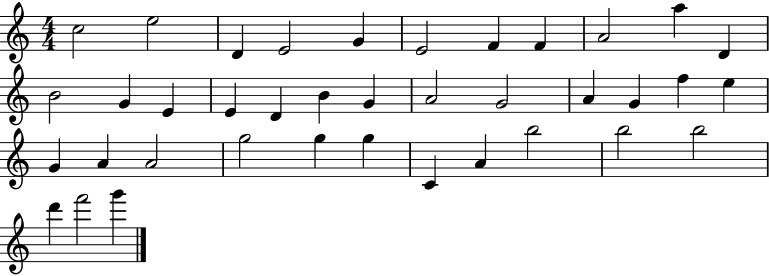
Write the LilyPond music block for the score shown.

{
  \clef treble
  \numericTimeSignature
  \time 4/4
  \key c \major
  c''2 e''2 | d'4 e'2 g'4 | e'2 f'4 f'4 | a'2 a''4 d'4 | \break b'2 g'4 e'4 | e'4 d'4 b'4 g'4 | a'2 g'2 | a'4 g'4 f''4 e''4 | \break g'4 a'4 a'2 | g''2 g''4 g''4 | c'4 a'4 b''2 | b''2 b''2 | \break d'''4 f'''2 g'''4 | \bar "|."
}